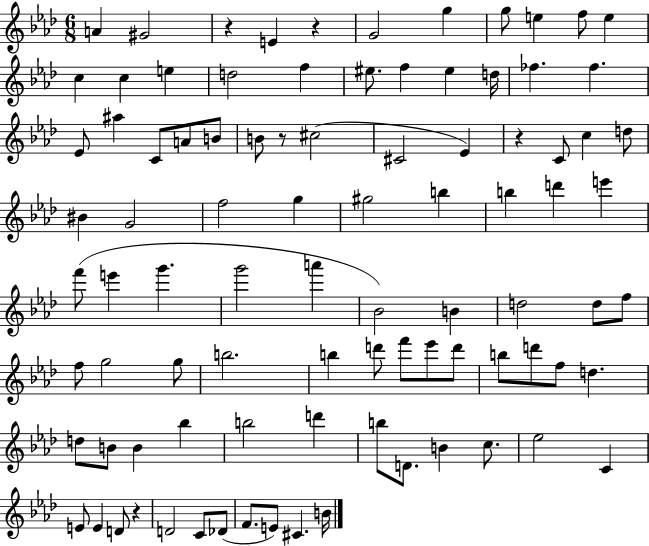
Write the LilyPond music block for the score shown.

{
  \clef treble
  \numericTimeSignature
  \time 6/8
  \key aes \major
  a'4 gis'2 | r4 e'4 r4 | g'2 g''4 | g''8 e''4 f''8 e''4 | \break c''4 c''4 e''4 | d''2 f''4 | eis''8. f''4 eis''4 d''16 | fes''4. fes''4. | \break ees'8 ais''4 c'8 a'8 b'8 | b'8 r8 cis''2( | cis'2 ees'4) | r4 c'8 c''4 d''8 | \break bis'4 g'2 | f''2 g''4 | gis''2 b''4 | b''4 d'''4 e'''4 | \break f'''8( e'''4 g'''4. | g'''2 a'''4 | bes'2) b'4 | d''2 d''8 f''8 | \break f''8 g''2 g''8 | b''2. | b''4 d'''8 f'''8 ees'''8 d'''8 | b''8 d'''8 f''8 d''4. | \break d''8 b'8 b'4 bes''4 | b''2 d'''4 | b''8 d'8. b'4 c''8. | ees''2 c'4 | \break e'8 e'4 d'8 r4 | d'2 c'8 des'8( | f'8. e'8) cis'4. b'16 | \bar "|."
}